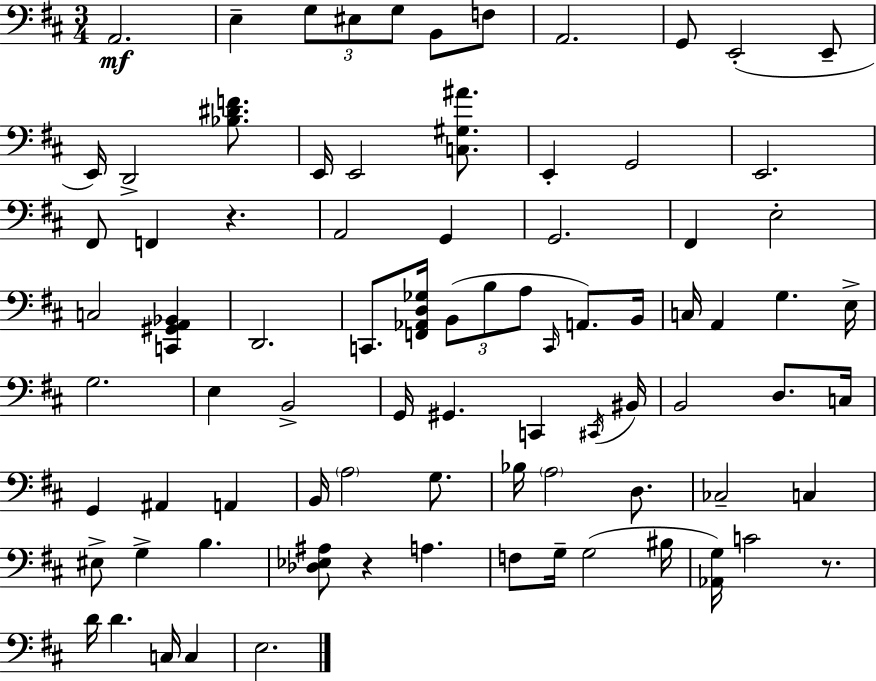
X:1
T:
M:3/4
L:1/8
K:D clef=bass
!mf!A,,6 | !tenuto!E,2 (3G, ^E, G, B,, =F, | A,,6 | G,, (.E,,4 !tenuto!E,, |
E,,/2) !accent!D,,4 [_B,^D=F]3/2 | E,,/2 E,,4 [=C,^G,^A]3/2 | .E,,2 G,,4 | E,,6 |
F,, =F,,2 z3 | A,,4 G,,2 | G,,6 | F,,2 .E,4 |
=C,4 [=C,,^G,,A,,_B,,]2 | D,,6 | =C,,3/2 [=F,,_A,,D,_G,]/2 (3(B,, B, =A, {=C,,/2} =A,,3/2) B,,/2 | =C,/2 A,,2 G,3 !accent!E,/2 |
G,6 | E,2 !accent!B,,4 | G,,/2 ^G,,3 =C,,2 {/^C,,/2} ^B,,/2 | B,,4 D,3/2 =C,/2 |
G,,2 ^A,,2 =A,,2 | B,,/2 A,4 G,3/2 | _B,/2 A,4 D,3/2 | !tenuto!_C,4 =C,2 |
!accent!^E, !accent!G,2 B,3 | [_D,_E,^A,] z2 =A,3 | =F, !tenuto!G,/2 (G,4 ^B,/2 | [_A,,G,]/2) =C4 z3/2 |
D/2 D3 =C,/2 =C,2 | E,6 |]